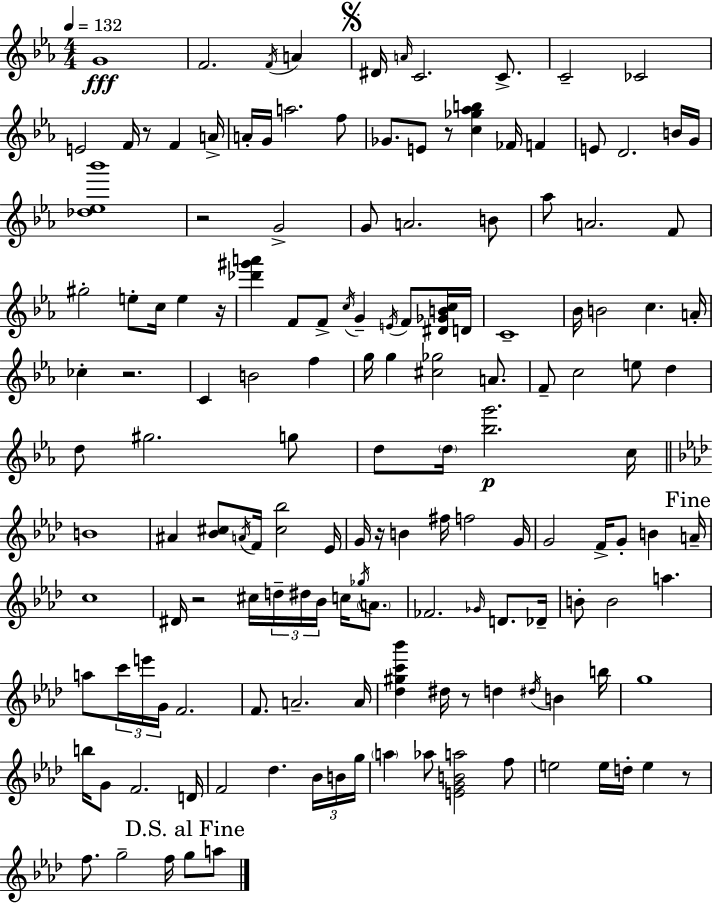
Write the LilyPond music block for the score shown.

{
  \clef treble
  \numericTimeSignature
  \time 4/4
  \key c \minor
  \tempo 4 = 132
  g'1\fff | f'2. \acciaccatura { f'16 } a'4 | \mark \markup { \musicglyph "scripts.segno" } dis'16 \grace { a'16 } c'2. c'8.-> | c'2-- ces'2 | \break e'2 f'16 r8 f'4 a'16-> | a'16-. g'16 a''2. f''8 | ges'8. e'8 r8 <c'' ges'' aes'' b''>4 fes'16 f'4 | e'8 d'2. b'16 g'16 | \break <des'' ees'' bes'''>1 | r2 g'2-> | g'8 a'2. b'8 | aes''8 a'2. f'8 | \break gis''2-. e''8-. c''16 e''4 r16 | <des''' gis''' a'''>4 f'8 f'8-> \acciaccatura { c''16 } g'4-- \acciaccatura { e'16 } f'8 <dis' ges' b' c''>16 d'16 | c'1-- | bes'16 b'2 c''4. a'16-. | \break ces''4-. r2. | c'4 b'2 f''4 | g''16 g''4 <cis'' ges''>2 a'8. | f'8-- c''2 e''8 d''4 | \break d''8 gis''2. g''8 | d''8 \parenthesize d''16 <bes'' g'''>2.\p c''16 | \bar "||" \break \key f \minor b'1 | ais'4 <bes' cis''>8 \acciaccatura { a'16 } f'16 <cis'' bes''>2 ees'16 | g'16 r16 b'4 fis''16 f''2 g'16 | g'2 f'16-> g'8-. b'4 a'16-- | \break \once \override Score.RehearsalMark.break-visibility = #begin-of-line-invisible \once \override Score.RehearsalMark.self-alignment-X = #RIGHT \mark "Fine" c''1 | dis'16 r2 cis''16 \tuplet 3/2 { d''16-- dis''16 bes'16 } c''16 \acciaccatura { ges''16 } \parenthesize a'8. | fes'2. \grace { ges'16 } d'8. des'16-- | b'8-. b'2 a''4. | \break a''8 \tuplet 3/2 { c'''16 e'''16 g'16 } f'2. | f'8. a'2.-- a'16 | <des'' gis'' c''' bes'''>4 dis''16 r8 d''4 \acciaccatura { dis''16 } b'4 b''16 | g''1 | \break b''16 g'8 f'2. d'16 | f'2 des''4. \tuplet 3/2 { bes'16 b'16 g''16 } | \parenthesize a''4 aes''8 <e' g' b' a''>2 f''8 | e''2 e''16 d''16-. e''4 r8 | \break f''8. g''2-- f''16 g''8 a''8 | \once \override Score.RehearsalMark.break-visibility = #begin-of-line-invisible \once \override Score.RehearsalMark.self-alignment-X = #RIGHT \mark "D.S. al Fine" \bar "|."
}